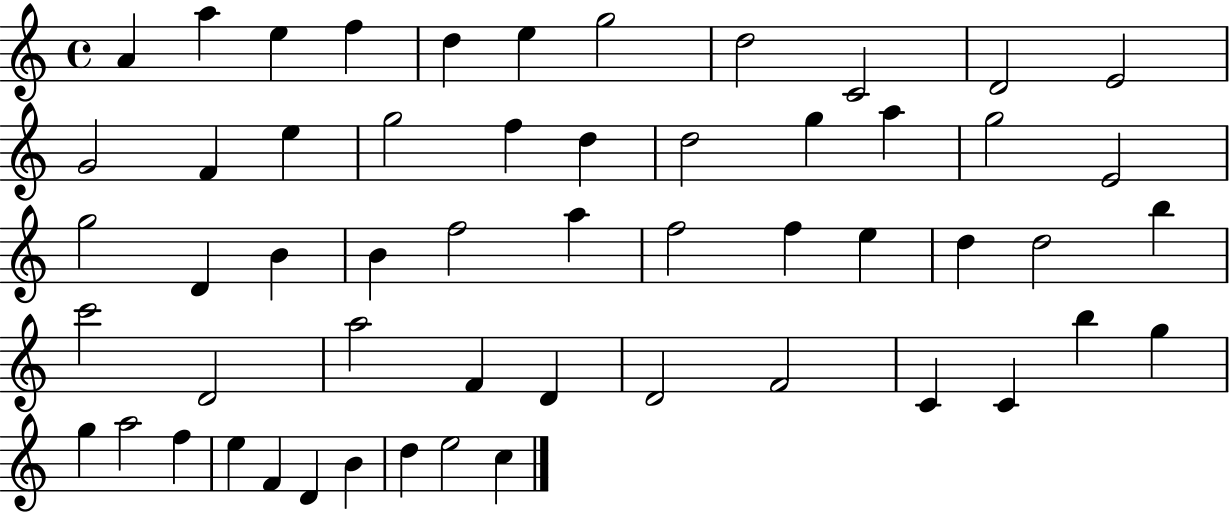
A4/q A5/q E5/q F5/q D5/q E5/q G5/h D5/h C4/h D4/h E4/h G4/h F4/q E5/q G5/h F5/q D5/q D5/h G5/q A5/q G5/h E4/h G5/h D4/q B4/q B4/q F5/h A5/q F5/h F5/q E5/q D5/q D5/h B5/q C6/h D4/h A5/h F4/q D4/q D4/h F4/h C4/q C4/q B5/q G5/q G5/q A5/h F5/q E5/q F4/q D4/q B4/q D5/q E5/h C5/q